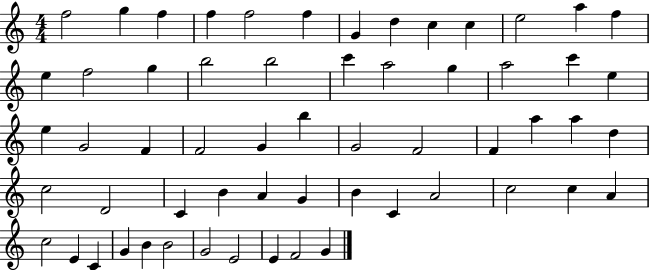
F5/h G5/q F5/q F5/q F5/h F5/q G4/q D5/q C5/q C5/q E5/h A5/q F5/q E5/q F5/h G5/q B5/h B5/h C6/q A5/h G5/q A5/h C6/q E5/q E5/q G4/h F4/q F4/h G4/q B5/q G4/h F4/h F4/q A5/q A5/q D5/q C5/h D4/h C4/q B4/q A4/q G4/q B4/q C4/q A4/h C5/h C5/q A4/q C5/h E4/q C4/q G4/q B4/q B4/h G4/h E4/h E4/q F4/h G4/q